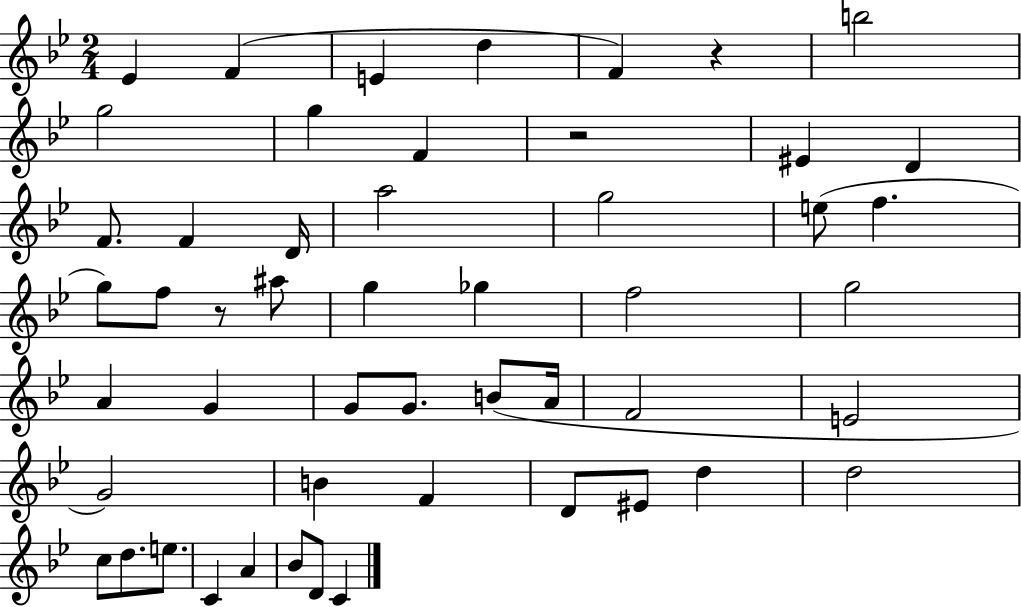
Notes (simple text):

Eb4/q F4/q E4/q D5/q F4/q R/q B5/h G5/h G5/q F4/q R/h E#4/q D4/q F4/e. F4/q D4/s A5/h G5/h E5/e F5/q. G5/e F5/e R/e A#5/e G5/q Gb5/q F5/h G5/h A4/q G4/q G4/e G4/e. B4/e A4/s F4/h E4/h G4/h B4/q F4/q D4/e E#4/e D5/q D5/h C5/e D5/e. E5/e. C4/q A4/q Bb4/e D4/e C4/q